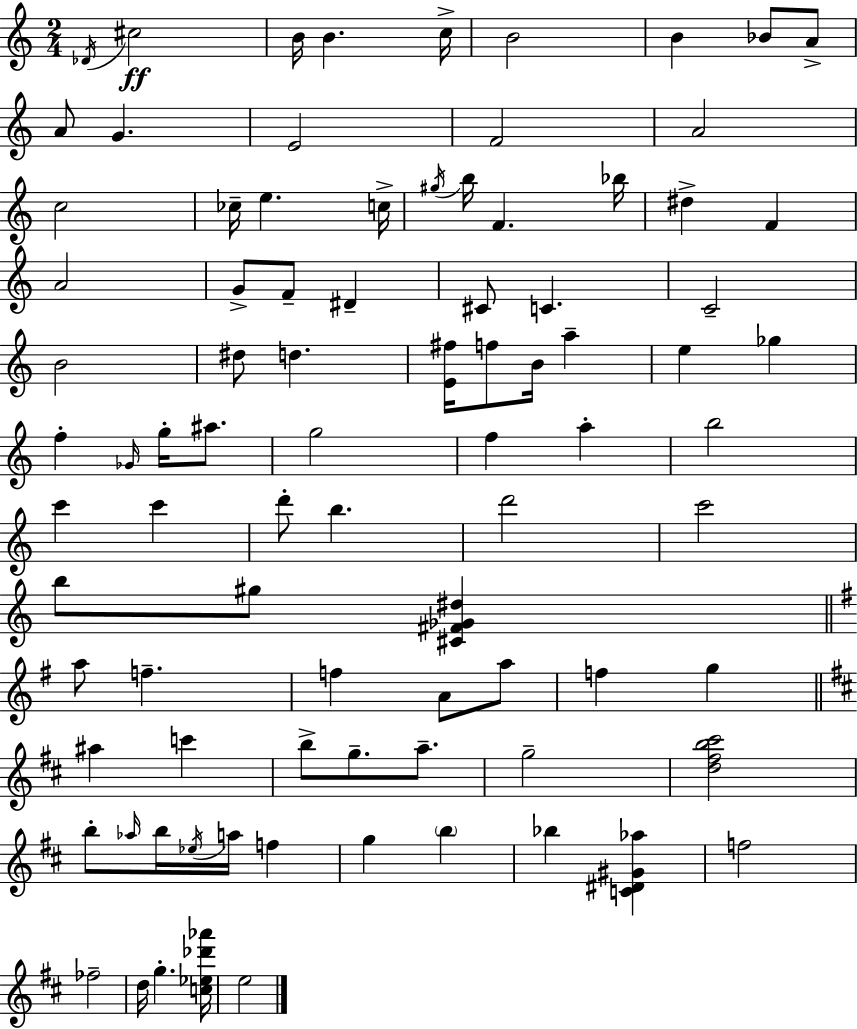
{Db4/s} C#5/h B4/s B4/q. C5/s B4/h B4/q Bb4/e A4/e A4/e G4/q. E4/h F4/h A4/h C5/h Cb5/s E5/q. C5/s {G#5/s} B5/s F4/q. Bb5/s D#5/q F4/q A4/h G4/e F4/e D#4/q C#4/e C4/q. C4/h B4/h D#5/e D5/q. [E4,F#5]/s F5/e B4/s A5/q E5/q Gb5/q F5/q {Gb4/s} G5/s A#5/e. G5/h F5/q A5/q B5/h C6/q C6/q D6/e B5/q. D6/h C6/h B5/e G#5/e [C#4,F#4,Gb4,D#5]/q A5/e F5/q. F5/q A4/e A5/e F5/q G5/q A#5/q C6/q B5/e G5/e. A5/e. G5/h [D5,F#5,B5,C#6]/h B5/e {Ab5/s} B5/s {Eb5/s} A5/s F5/q G5/q B5/q Bb5/q [C4,D#4,G#4,Ab5]/q F5/h Fb5/h D5/s G5/q. [C5,Eb5,Db6,Ab6]/s E5/h